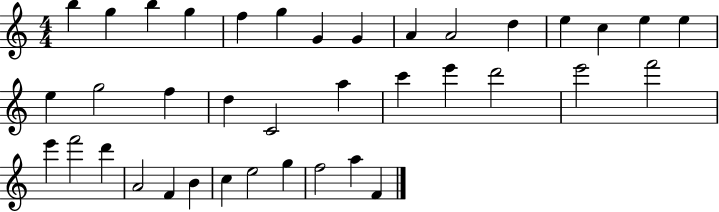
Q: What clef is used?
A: treble